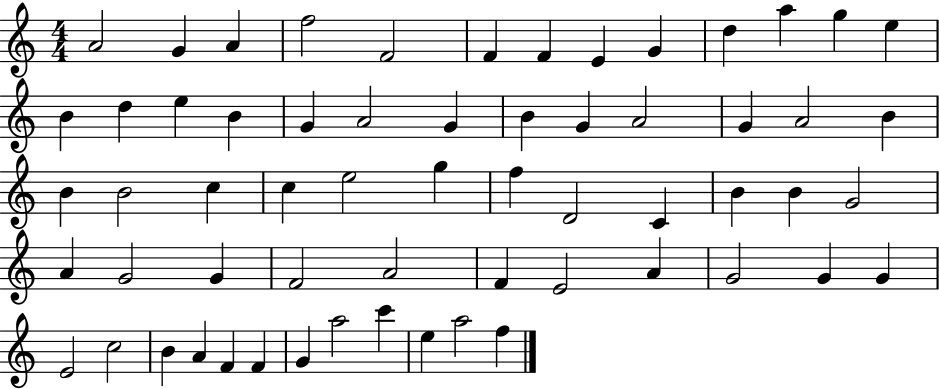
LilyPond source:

{
  \clef treble
  \numericTimeSignature
  \time 4/4
  \key c \major
  a'2 g'4 a'4 | f''2 f'2 | f'4 f'4 e'4 g'4 | d''4 a''4 g''4 e''4 | \break b'4 d''4 e''4 b'4 | g'4 a'2 g'4 | b'4 g'4 a'2 | g'4 a'2 b'4 | \break b'4 b'2 c''4 | c''4 e''2 g''4 | f''4 d'2 c'4 | b'4 b'4 g'2 | \break a'4 g'2 g'4 | f'2 a'2 | f'4 e'2 a'4 | g'2 g'4 g'4 | \break e'2 c''2 | b'4 a'4 f'4 f'4 | g'4 a''2 c'''4 | e''4 a''2 f''4 | \break \bar "|."
}